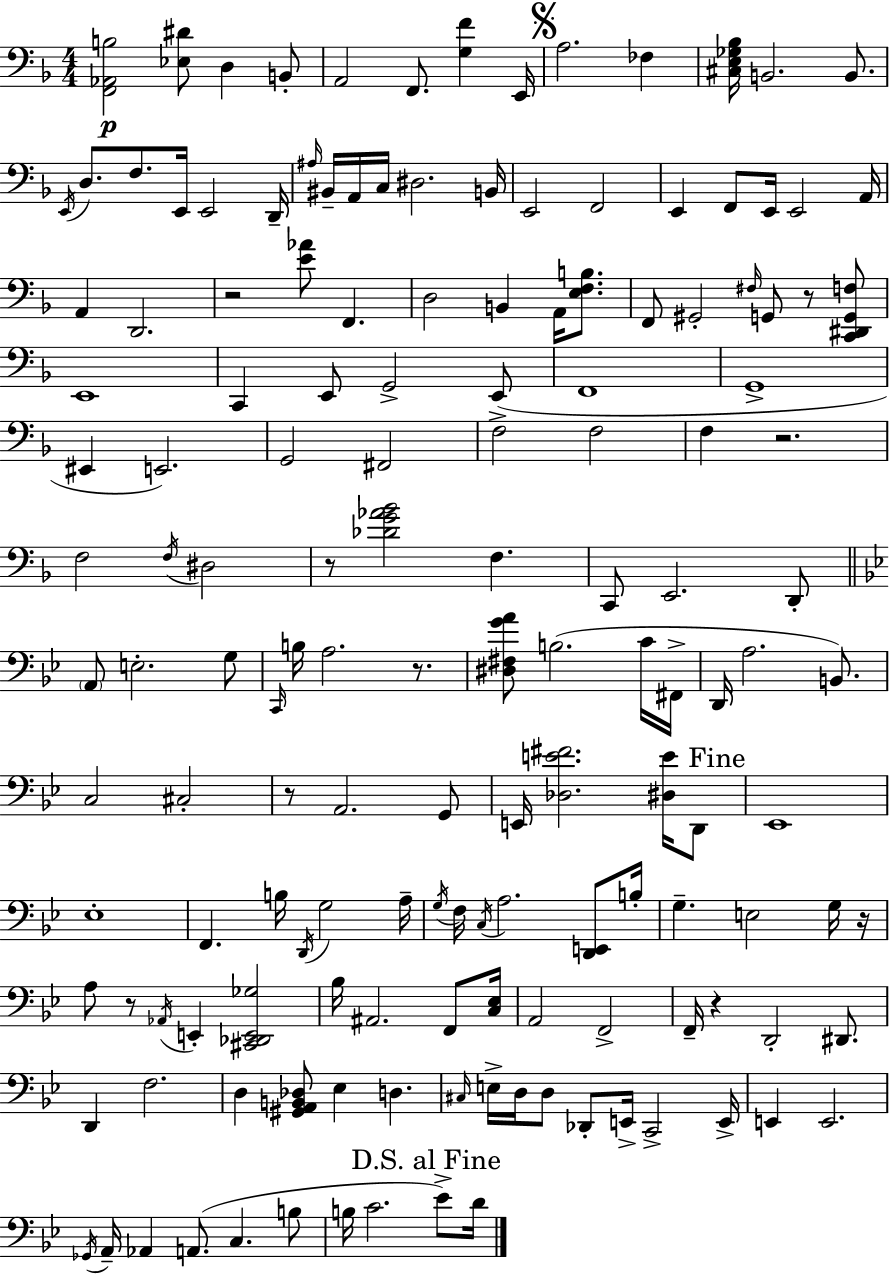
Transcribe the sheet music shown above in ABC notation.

X:1
T:
M:4/4
L:1/8
K:F clef=bass
!p![F,,_A,,=B,]4 [_E,^D] =D,2 .=B,, | A,,4 F,,3/2 [G,F]2 E,,/2 !segno!| A,6 _F,2 | [^C,E,_G,B,]/2 =B,,6 =B,,3/2 |
{/E,,/2} D,3/2 F,3/2 E,,/2 E,,4 !tenuto!D,,/2 | {^A,/2} !tenuto!^B,,/2 =A,,/2 C,/2 ^D,6 =B,,/2 | E,,4 F,,4 | E,,2 F,, E,,/2 E,,4 A,,/2 |
A,,2 D,,6 | z4 [E_A] F,,3 | D,4 =B,,2 A,,/2 [E,F,=B,]3/2 | F,, .^G,,4 {^F,/2} =G,, z [C,,^D,,=G,,=F,] |
E,,8 | C,,2 E,, !accent!G,,4 (!accent!E,, | F,,8 | !accent!G,,8 |
^E,,2 =E,,6) | G,,4 ^F,,4 | F,4 F,4 | F,2 z6 |
F,4 {/F,/2} ^D,4 | z [_DG_AB]4 F,3 | C,, E,,6 .D,, ||
K:Bb clef=bass
A,, .=E,6 G, | {C,,/2} =B,/2 A,6 z3/2 | [^D,^F,GA] (=B,6 C/2 !accent!^F,,/2 | D,,/2 A,6 =B,,3/2) |
C,4 .^C,4 | z A,,6 G,, | =E,,/2 [_D,=E^F]6 [^D,=E]/2 =D,, "^Fine"| E,,8 |
.E,8 | F,,3 =B,/2 {/D,,/2} G,4 !tenuto!A,/2 | {/G,/2} F,/2 {/C,/2} A,6 [D,,=E,,] .=B,/2 | !tenuto!G,3 =E,4 G,/2 z/2 |
A, z {/_A,,/2} .=E,,2 [^C,,_D,,=E,,_G,]4 | B,/2 ^A,,6 F,, [C,E,]/2 | A,,4 !accent!F,,4 | !tenuto!F,,/2 z2 .D,,4 ^D,,3/2 |
D,,2 F,6 | D,2 [^G,,A,,=B,,_D,] E,2 =D,3 | {^C,/2} !accent!=E,/2 D,/2 D, ._D,, !accent!=E,,/2 !accent!=C,,4 !accent!=E,,/2 | =E,,2 =E,,6 |
{/_G,,/2} !tenuto!A,,/2 _A,,2 (=A,,3/2 C,3 =B, | =B,/2 C6 !accent!E) D/2 "^D.S. al Fine"|]